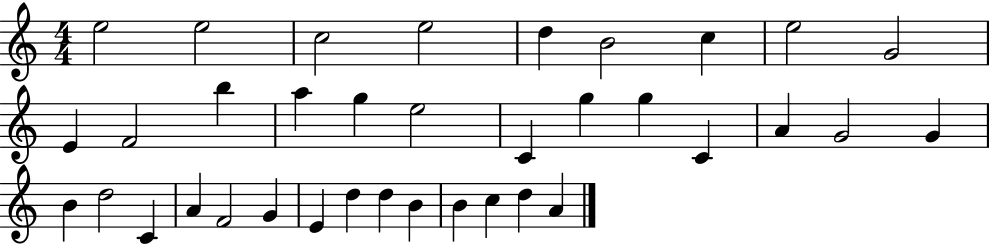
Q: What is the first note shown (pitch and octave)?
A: E5